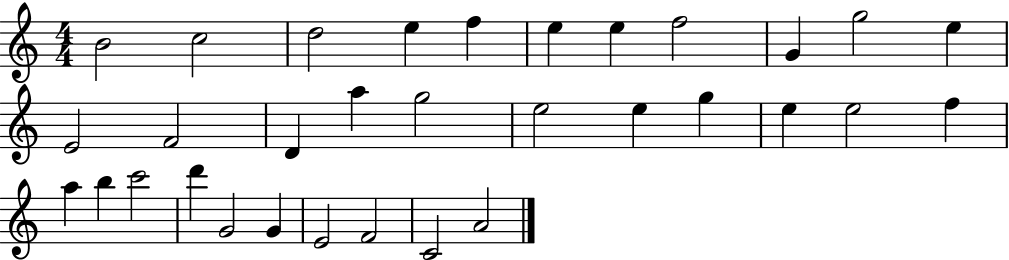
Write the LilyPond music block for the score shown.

{
  \clef treble
  \numericTimeSignature
  \time 4/4
  \key c \major
  b'2 c''2 | d''2 e''4 f''4 | e''4 e''4 f''2 | g'4 g''2 e''4 | \break e'2 f'2 | d'4 a''4 g''2 | e''2 e''4 g''4 | e''4 e''2 f''4 | \break a''4 b''4 c'''2 | d'''4 g'2 g'4 | e'2 f'2 | c'2 a'2 | \break \bar "|."
}